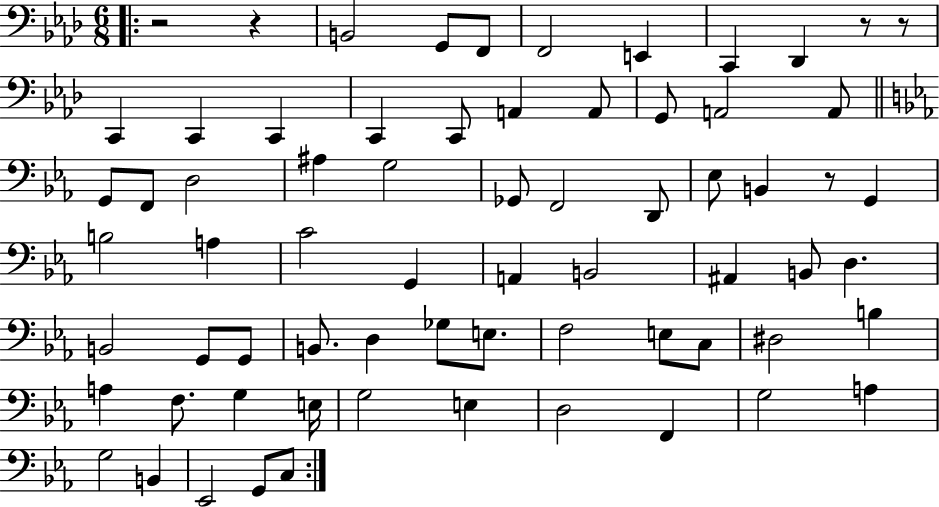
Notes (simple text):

R/h R/q B2/h G2/e F2/e F2/h E2/q C2/q Db2/q R/e R/e C2/q C2/q C2/q C2/q C2/e A2/q A2/e G2/e A2/h A2/e G2/e F2/e D3/h A#3/q G3/h Gb2/e F2/h D2/e Eb3/e B2/q R/e G2/q B3/h A3/q C4/h G2/q A2/q B2/h A#2/q B2/e D3/q. B2/h G2/e G2/e B2/e. D3/q Gb3/e E3/e. F3/h E3/e C3/e D#3/h B3/q A3/q F3/e. G3/q E3/s G3/h E3/q D3/h F2/q G3/h A3/q G3/h B2/q Eb2/h G2/e C3/e